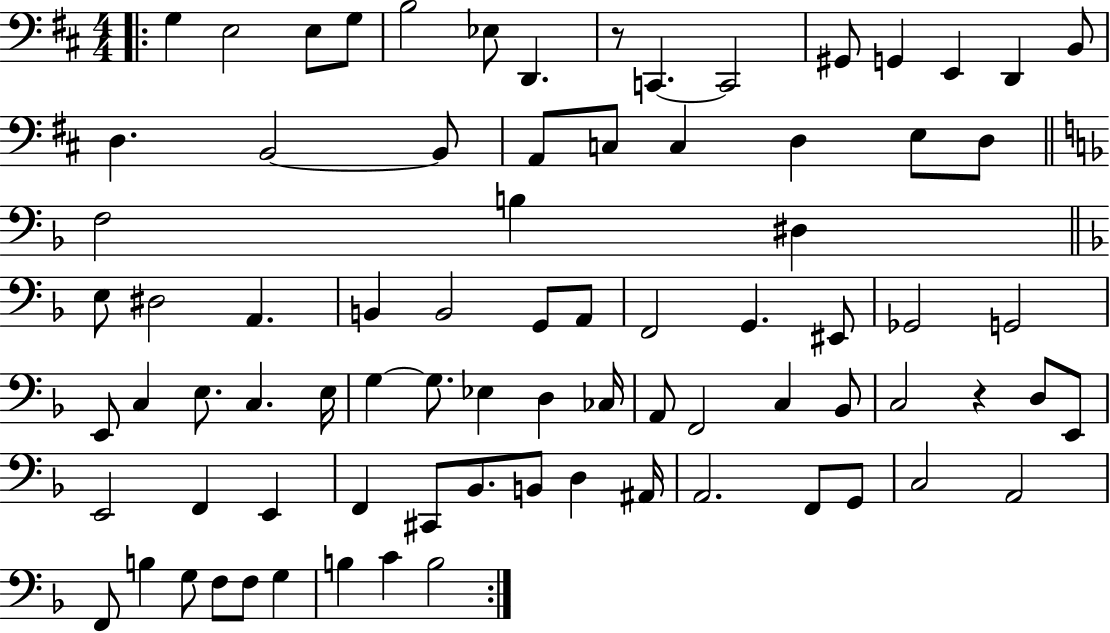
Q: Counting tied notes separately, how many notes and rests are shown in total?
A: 80